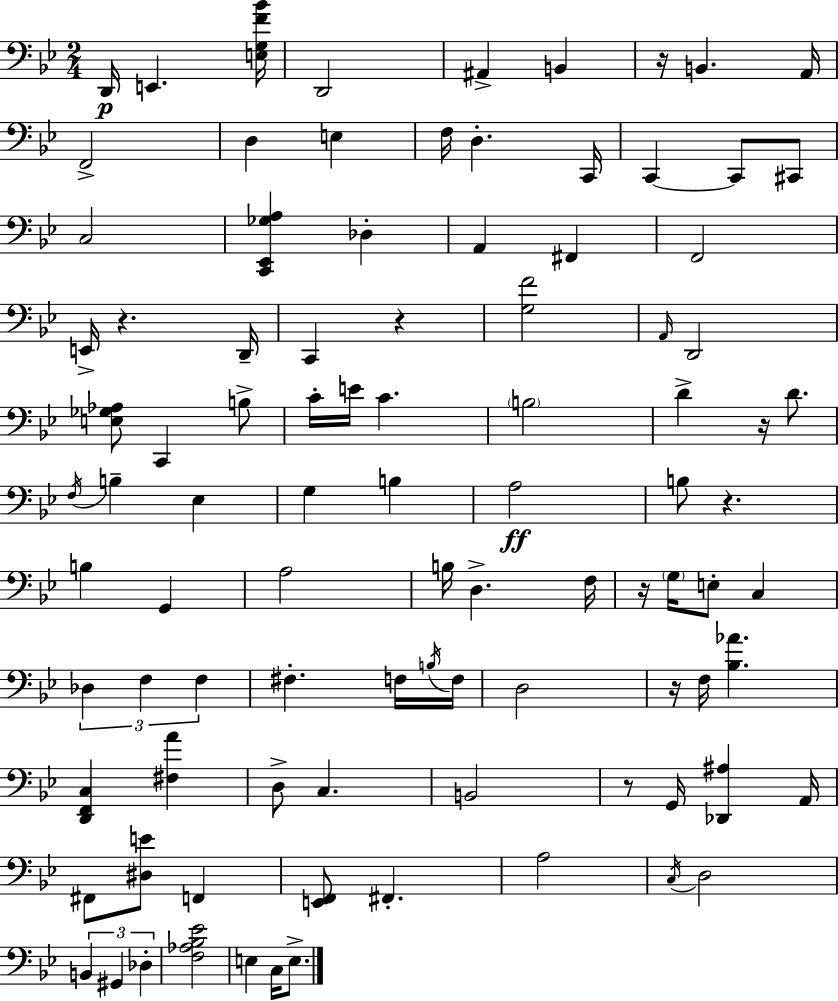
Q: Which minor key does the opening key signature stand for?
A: G minor